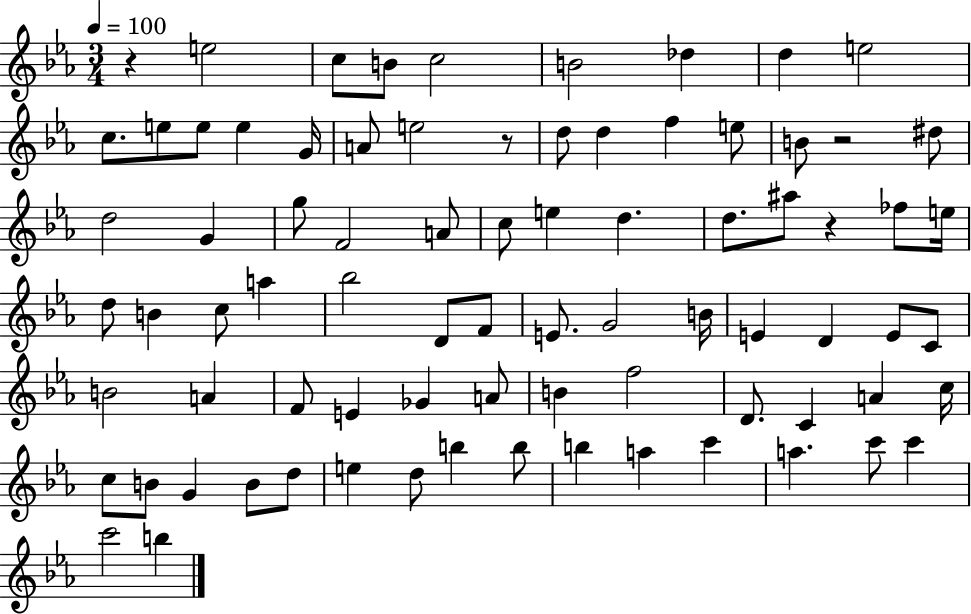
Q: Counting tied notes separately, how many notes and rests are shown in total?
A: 80